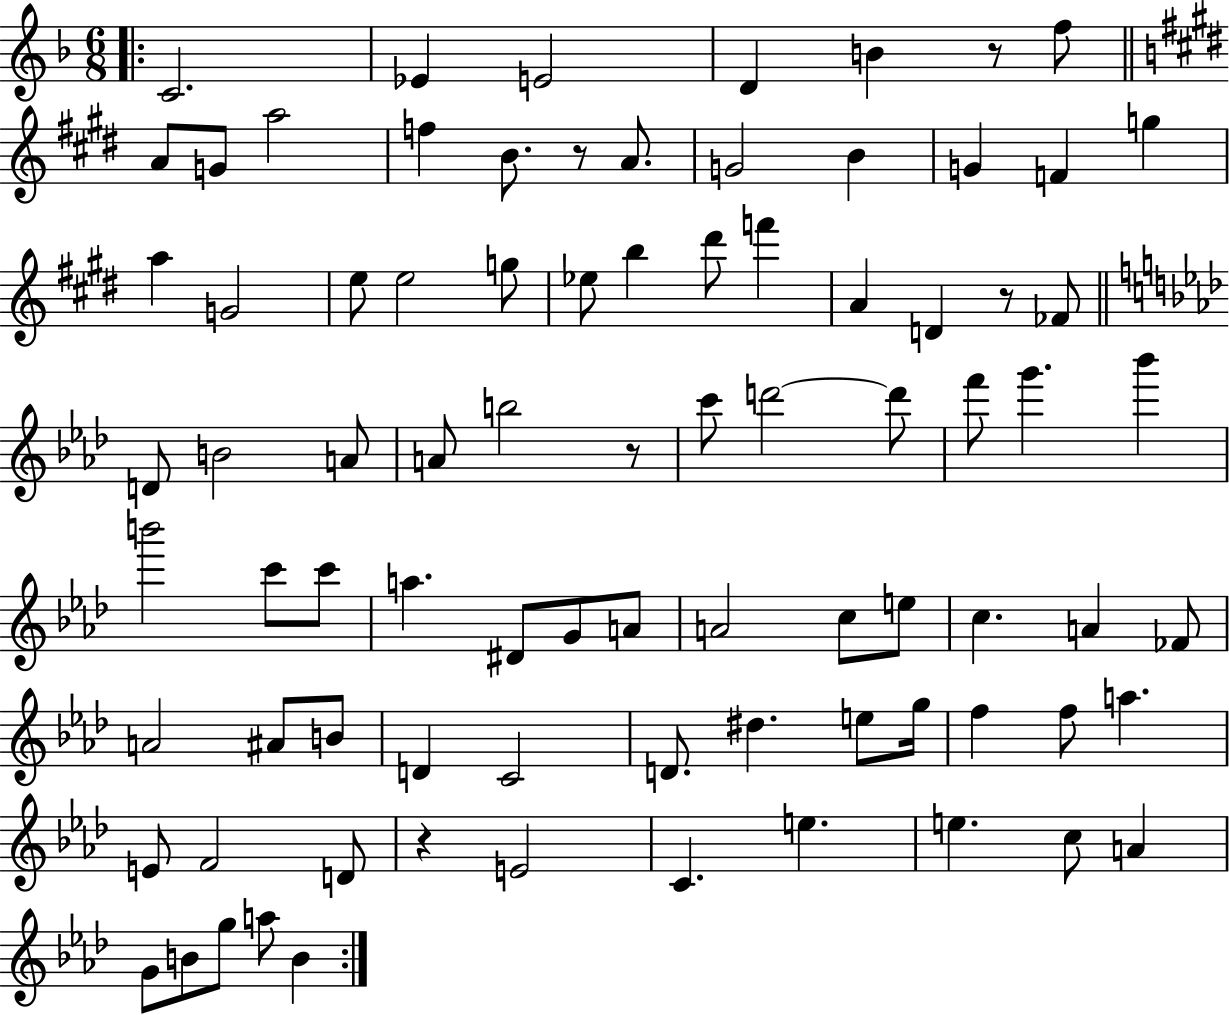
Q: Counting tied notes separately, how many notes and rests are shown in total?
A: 84